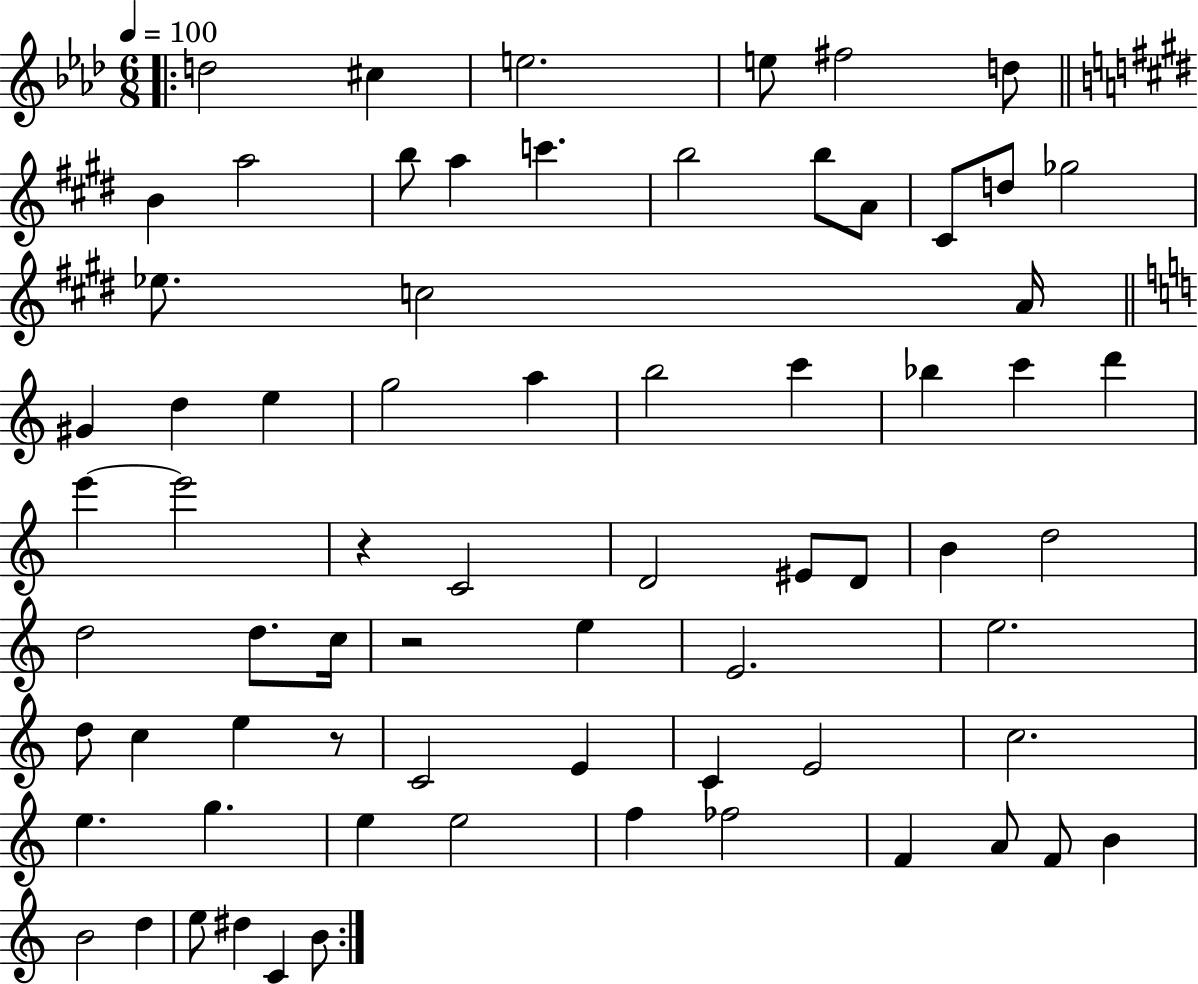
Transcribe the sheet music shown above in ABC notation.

X:1
T:
M:6/8
L:1/8
Q:1/4=100
K:Ab
|: =d4 ^c2 | =e6 | =e ^f4 =d ||
K:E
B2 a4 | b a2 =c'3 | b4 b A | C =d _g4 |
_e3/2 =c4 A/2 ||
K:C
^G2 d2 e2 | g4 a2 | b4 c'2 | _b2 c'2 d'2 |
e'2- e'4 | z2 C4 | D4 ^E D | B2 d4 |
d4 d3/2 c/2 | z4 e2 | E6 | e6 |
d c2 e2 z | C4 E2 | C2 E4 | c6 |
e3 g3 | e2 e4 | f2 _f4 | F2 A F B2 |
B4 d2 | e ^d2 C2 B :|